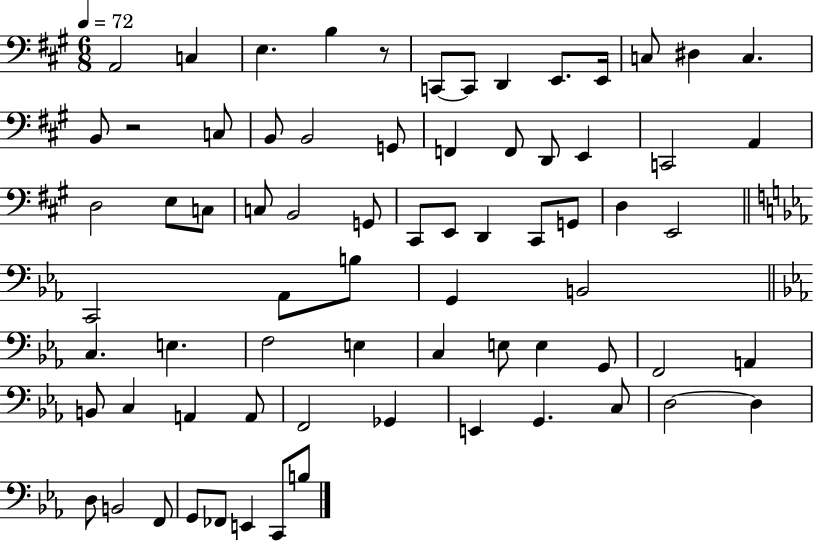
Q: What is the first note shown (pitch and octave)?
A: A2